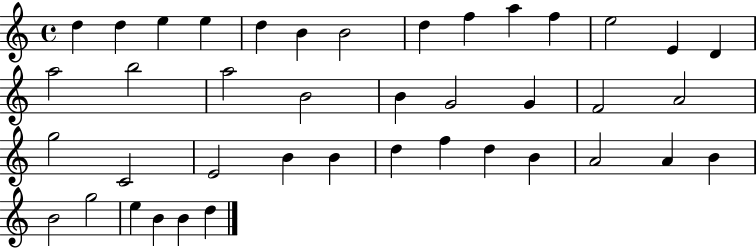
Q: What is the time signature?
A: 4/4